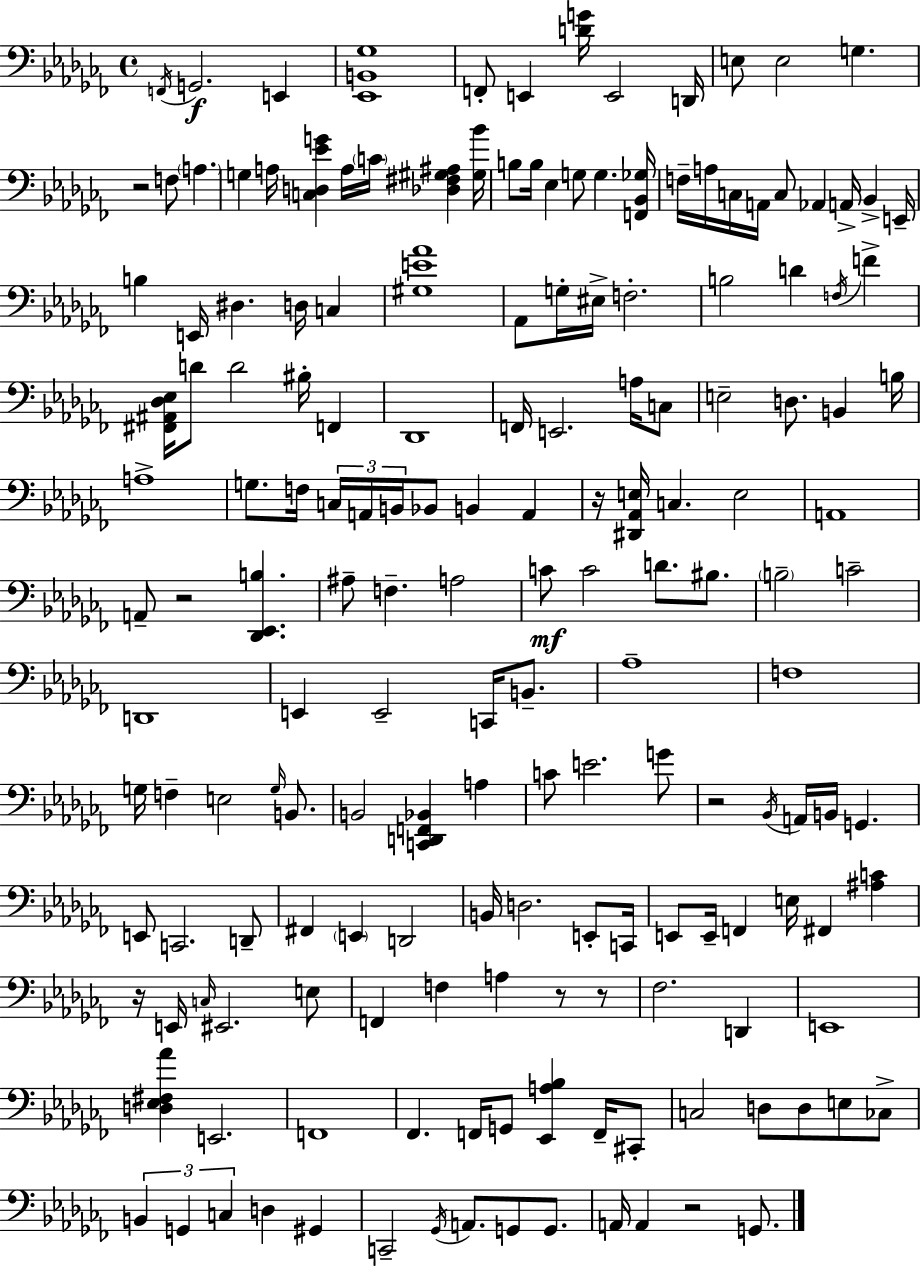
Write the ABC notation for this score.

X:1
T:
M:C
L:1/8
K:Abm clef=bass
{/=F,,/2} !f!=G,,6 =E,,2 | [E,,=B,,G,]8 | .=F,, =E,,2 [=D=G]/2 =E,,4 =D,,/2 | =E, =E,4 =G,3 |
z4 =F, =A,3 | =G,2 =A,/2 [=C,=D,E=G]2 =A,/2 =C/2 [_D,^F,^G,^A,]2 [^G,B]/2 | =B, =B,/2 E,2 =G, =G,3 [=F,,_B,,_G,]/2 | !tenuto!=F,/2 =A,/2 =C,/2 =A,,/2 =C, _A,,2 !accent!=A,,/2 !accent!B,,2 !tenuto!=E,,/2 |
=B,2 =E,,/2 ^D,3 =D,/2 =C,2 | [^G,=EA]8 | A,, .=G,/2 !accent!^E,/2 .=F,6 | =B,4 =D2 {/=F,/2} !accent!=F2 |
[^F,,^A,,D,E,]/2 =D =D4 .^B,/2 =F,,2 | D,,8 | =F,,/2 =E,,6 =A,/2 =C, | !tenuto!=E,4 =D,3/2 =B,,2 =B,/2 |
!accent!=A,8 | =G,3/2 =F,/2 (3=C,/2 =A,,/2 =B,,/2 _B,, =B,,2 =A,,2 | z/2 [^D,,A,,=E,]/2 =C,3 =E,4 | =A,,8 |
!tenuto!=A,, z4 [D,,E,,=B,]3 | !tenuto!^A, !tenuto!=F,3 =A,4 | !mf!=C =C4 =D3/2 ^B,3/2 | !tenuto!=B,4 !tenuto!=C4 |
=D,,8 | =E,,2 !tenuto!=E,,4 =C,,/2 !tenuto!=B,,3/2 | !tenuto!A,8 | =F,8 |
=G,/2 !tenuto!=F,2 =E,4 {=G,/2} =B,,3/2 | =B,,4 [=C,,=D,,=F,,_B,,]2 =A,2 | =C =E6 =G | z4 {/B,,/2} =A,,/2 =B,,/2 =G,,3 |
=E,, =C,,6 !tenuto!=D,, | ^F,,2 =E,,2 =D,,4 | =B,,/2 =D,6 .=E,, =C,,/2 | =E,, !tenuto!=E,,/2 =F,,2 =E,/2 ^F,,2 [^A,=C]2 |
z/2 =E,,/2 {=C,/2} ^E,,6 =E, | =F,,2 =F,2 =A,2 z z | F,6 =D,,2 | =E,,8 |
[=D,E,^F,A]2 =E,,6 | =F,,8 | F,,3 =F,,/2 =G,, [E,,=A,B,]2 !tenuto!=F,,/2 .^C,, | =C,4 =D, =D, =E, !accent!_C, |
(3=B,,2 =G,,2 =C,2 =D,2 ^G,,2 | !tenuto!=C,,4 {/G,,/2} =A,,3/2 =G,, =G,,3/2 | =A,,/2 =A,,2 z4 =G,,3/2 |]